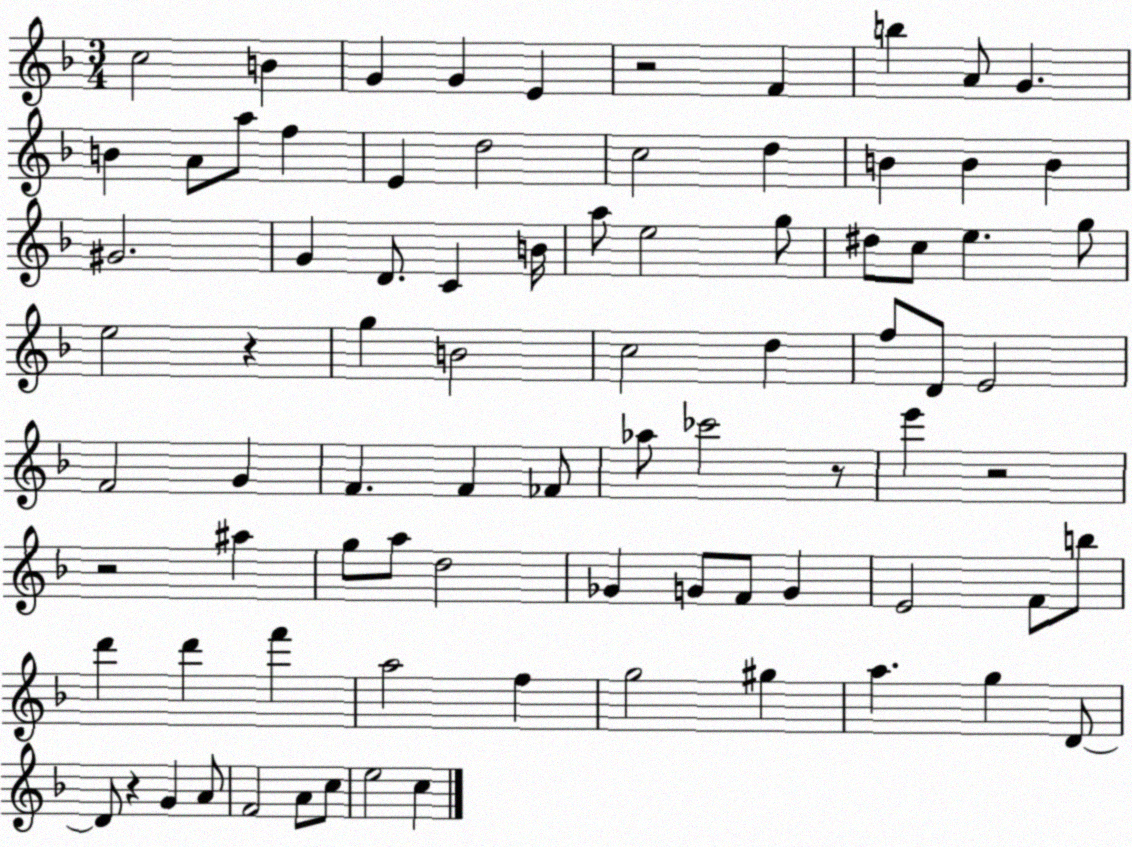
X:1
T:
M:3/4
L:1/8
K:F
c4 =B2 | G2 G2 E2 | z4 F2 | =b2 A G3 |
=B2 A a f2 | E2 d4 | c4 d2 | =B2 =B2 =B2 |
^G6 | G2 D3/2 C2 =B/2 | a e4 g | ^d c e3 g |
e4 z2 | g2 =B4 | c4 d2 | f D E4 |
F4 G2 | F3 F2 _F | _a _c'4 z | e'2 z4 |
z4 ^a2 | g a d4 | _G2 =G F =G2 | E4 F =b |
d'2 d'2 f'2 | a4 f2 | g4 ^g2 | a3 g2 D- |
D z2 G2 A | F4 A c | e4 c2 |]